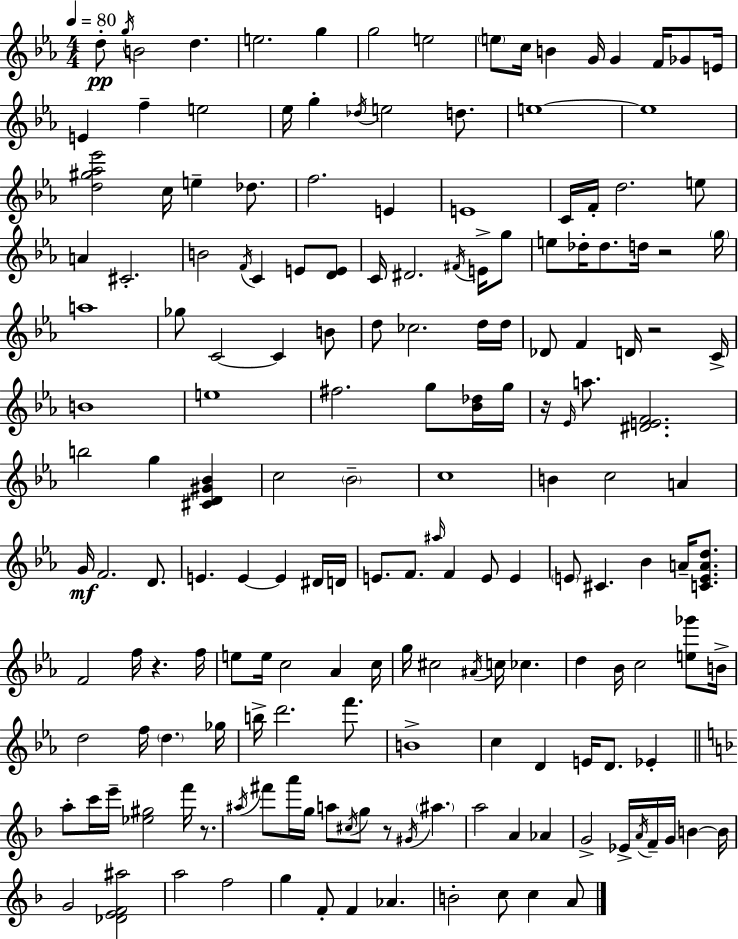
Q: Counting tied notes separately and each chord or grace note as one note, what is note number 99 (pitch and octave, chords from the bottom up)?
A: E4